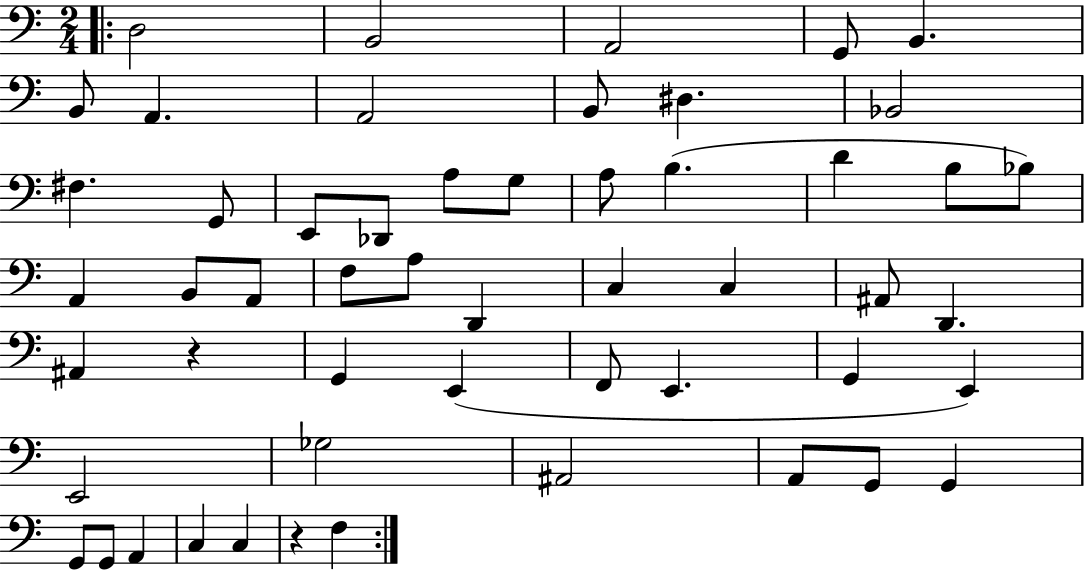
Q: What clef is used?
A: bass